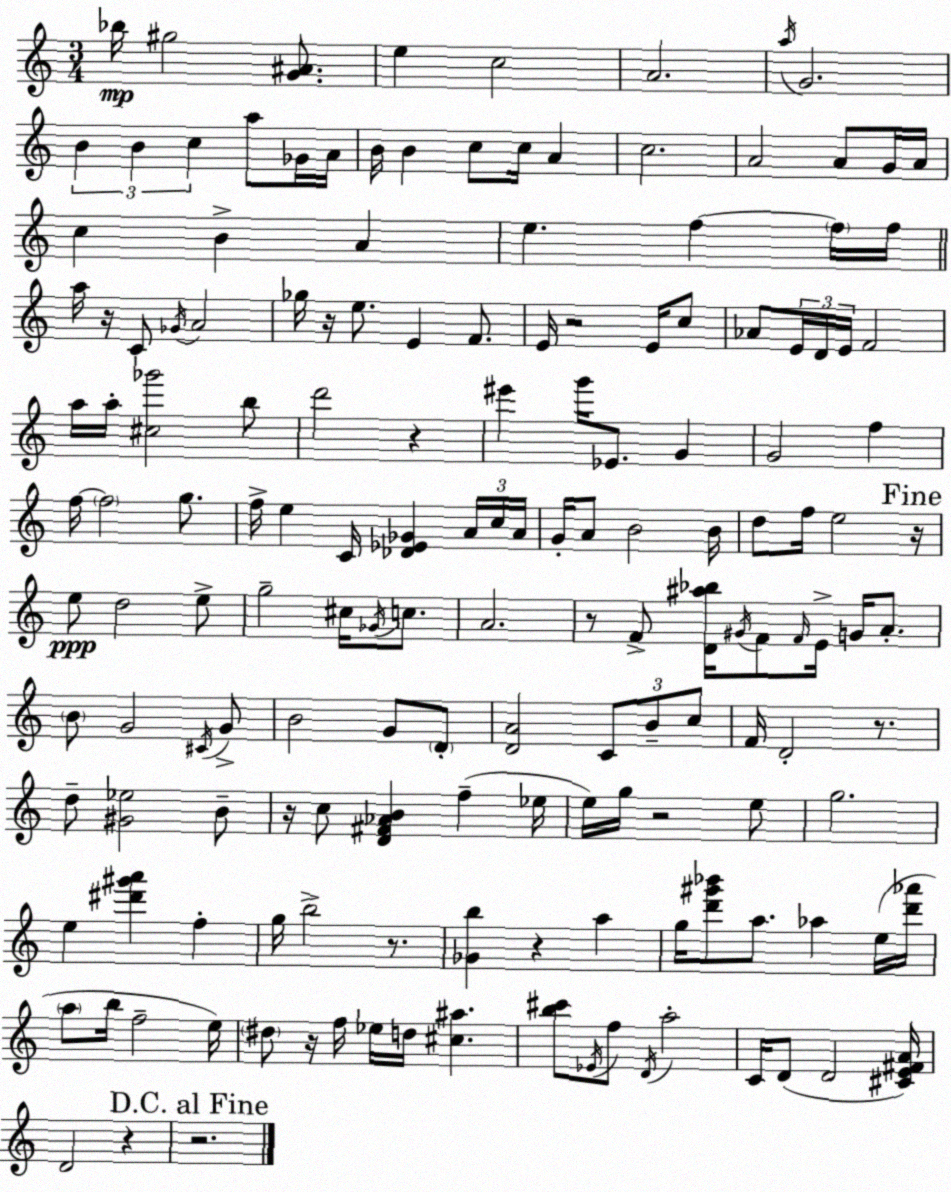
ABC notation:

X:1
T:
M:3/4
L:1/8
K:Am
!mp!_b/2 ^g4 [=G^A]3/2 | e2 c4 | A6 | {/a/2} G6 |
(3B2 B2 c2 a _G/2 A/2 | B/2 B2 c c/2 A2 | c6 | A4 A G/2 A/2 |
c2 !accent!B2 A2 | e3 f2- f/2 f/2 ||
K:Am
a/2 z/2 C {/_G/2} A4 | _g/2 z/2 e3/2 E2 F3/2 | E/2 z4 E/2 c | _A (3E/2 D/2 E/2 F4 |
a/2 .a/2 [^c_g']4 b | d'4 z2 | ^e'2 g'/2 _E3/2 G2 | G4 f2 |
f/2- f4 g3/2 | !accent!f/2 e2 C/2 [_D_E_G]2 (3A/2 c/2 A/2 | .G/2 A B4 B/2 | d f/2 e4 z/2 "^Fine"|
!ppp!e d4 !accent!e | !tenuto!g4 ^c/2 {/_G/2} =c3/2 | A6 | z !accent!F [D^a_b]/2 {/^G/2} F {F/2} !accent!E/2 =G/2 .=A3/2 |
B G4 {/^C/2} !accent!G | B4 G .D | [DA]4 (3C !tenuto!B c | F/2 .D4 z3/2 |
!tenuto!d [^G_e]4 !tenuto!B | z/2 c [D^F_AB]2 (!tenuto!=f2 _e/2 | e/2) g/2 z4 e | g6 |
e2 [^d'^g'a']2 .f2 | g/2 !accent!b4 z3/2 | [_Gb]2 z2 a2 | g/2 [d'^g'_b'] a3/2 _a2 (e/2 [d'_a']/2 |
a b/2 !tenuto!f4 e/2) | ^d z/2 f/2 _e/2 =d/2 [^c^a]3 | [b^c'] {/_E/2} f {/D/2} .a4 | C/2 (D D4 [^CE^FA]/2) |
D4 z2 | z6 "^D.C. al Fine"|]